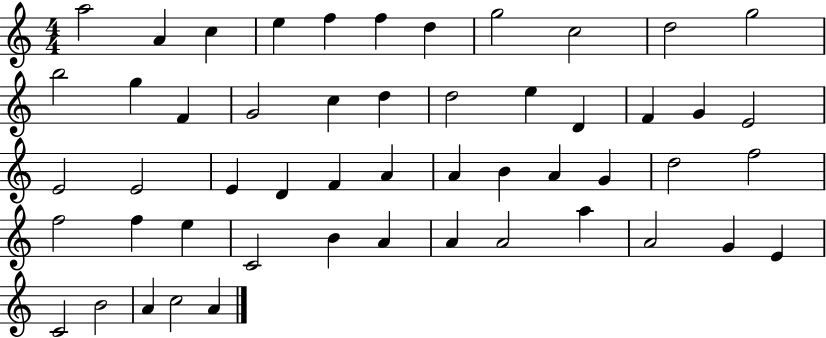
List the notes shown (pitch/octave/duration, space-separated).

A5/h A4/q C5/q E5/q F5/q F5/q D5/q G5/h C5/h D5/h G5/h B5/h G5/q F4/q G4/h C5/q D5/q D5/h E5/q D4/q F4/q G4/q E4/h E4/h E4/h E4/q D4/q F4/q A4/q A4/q B4/q A4/q G4/q D5/h F5/h F5/h F5/q E5/q C4/h B4/q A4/q A4/q A4/h A5/q A4/h G4/q E4/q C4/h B4/h A4/q C5/h A4/q